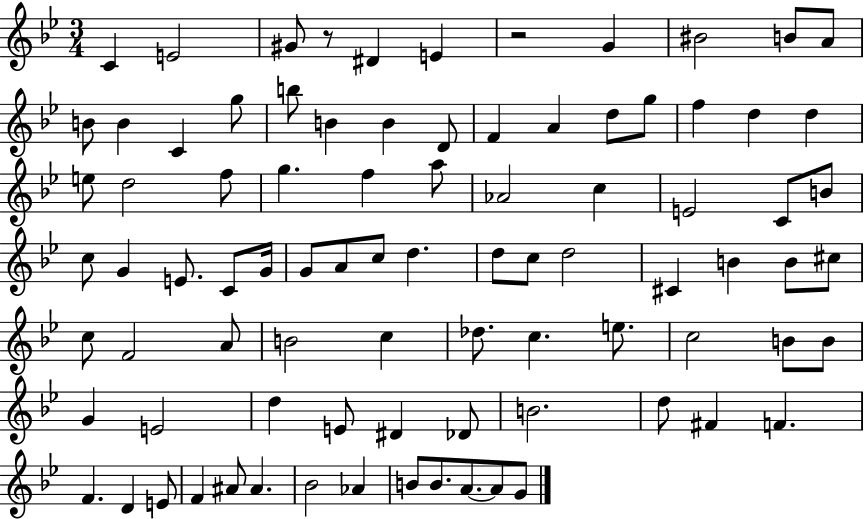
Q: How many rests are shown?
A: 2